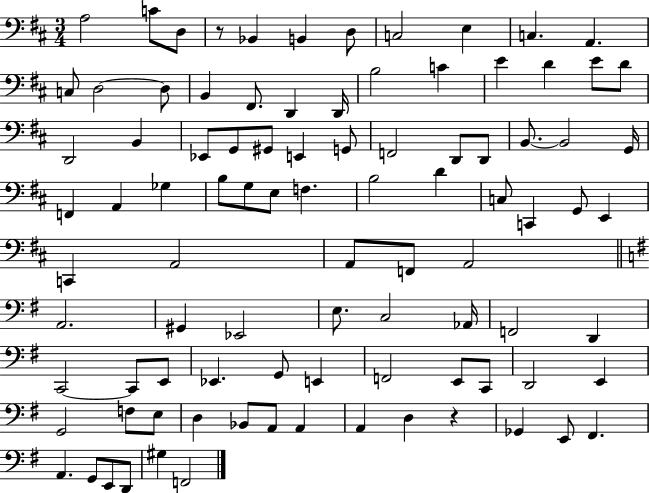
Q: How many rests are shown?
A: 2